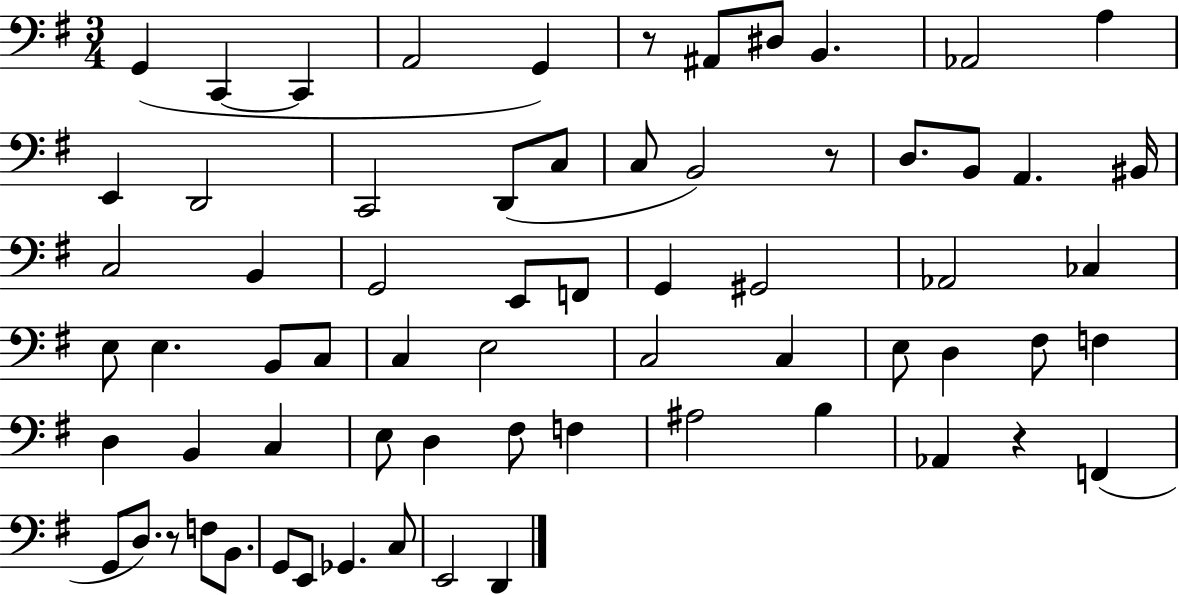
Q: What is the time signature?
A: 3/4